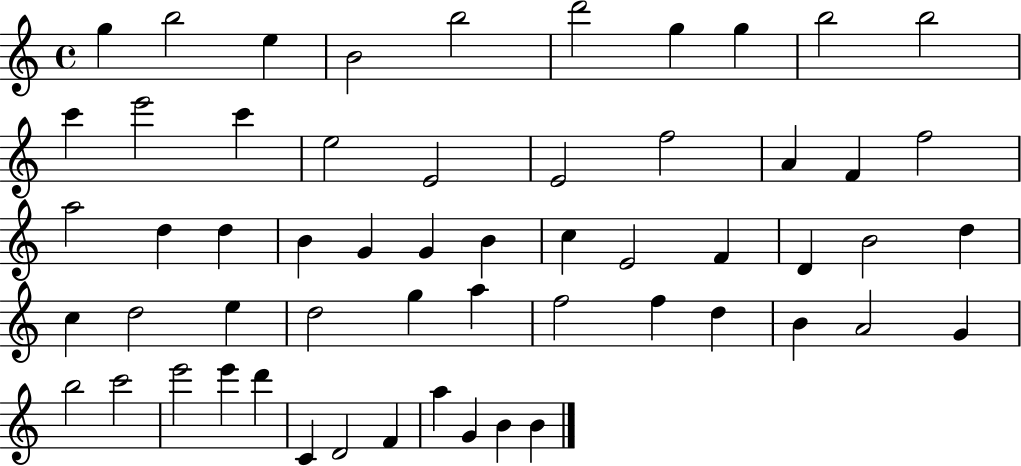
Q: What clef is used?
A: treble